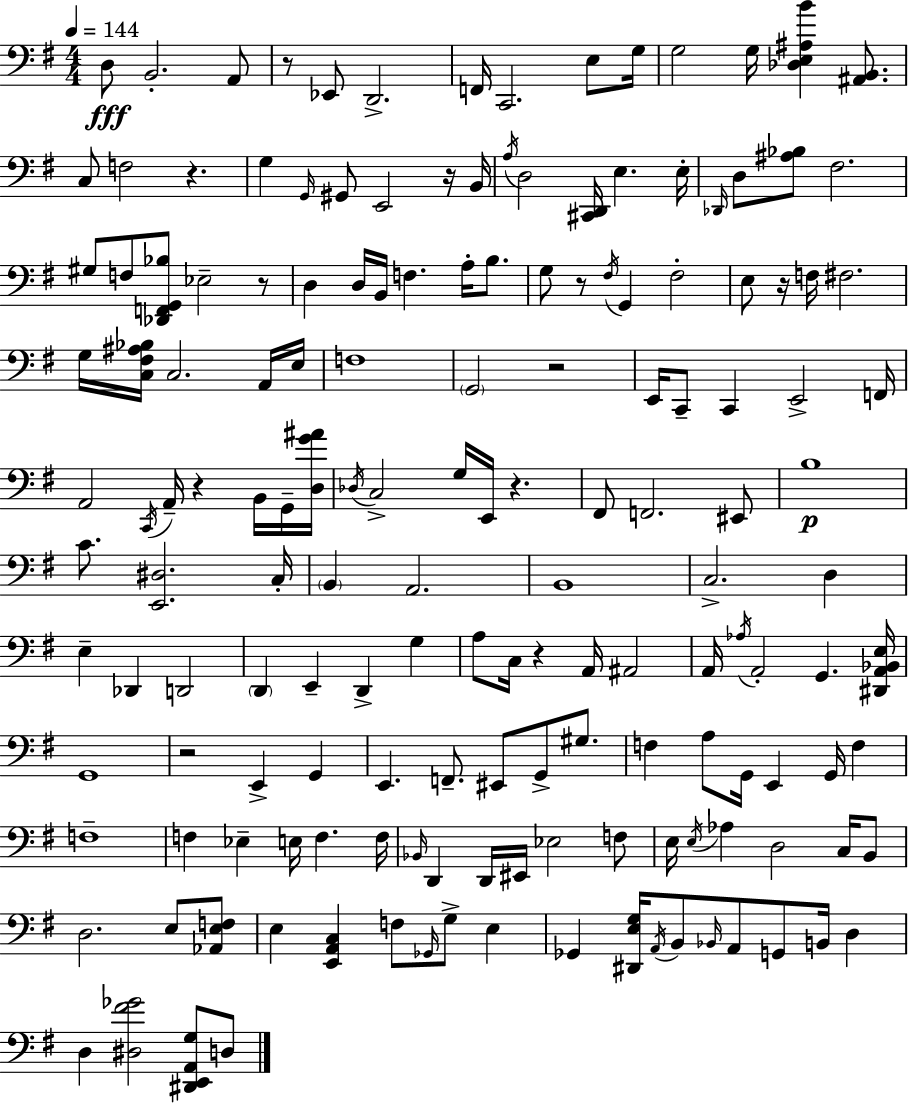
D3/e B2/h. A2/e R/e Eb2/e D2/h. F2/s C2/h. E3/e G3/s G3/h G3/s [Db3,E3,A#3,B4]/q [A#2,B2]/e. C3/e F3/h R/q. G3/q {G2/s} G#2/e E2/h R/s B2/s {A3/s} D3/h [C#2,D2]/s E3/q. E3/s {Db2/s} D3/e [A#3,Bb3]/e F#3/h. G#3/e F3/e [Db2,F2,G2,Bb3]/e Eb3/h R/e D3/q D3/s B2/s F3/q. A3/s B3/e. G3/e R/e {F#3/s} G2/q F#3/h E3/e R/s F3/s F#3/h. G3/s [C3,F#3,A#3,Bb3]/s C3/h. A2/s E3/s F3/w G2/h R/h E2/s C2/e C2/q E2/h F2/s A2/h {C2/s} A2/s R/q B2/s G2/s [D3,G4,A#4]/s {Db3/s} C3/h G3/s E2/s R/q. F#2/e F2/h. E#2/e B3/w C4/e. [E2,D#3]/h. C3/s B2/q A2/h. B2/w C3/h. D3/q E3/q Db2/q D2/h D2/q E2/q D2/q G3/q A3/e C3/s R/q A2/s A#2/h A2/s {Ab3/s} A2/h G2/q. [D#2,A2,Bb2,E3]/s G2/w R/h E2/q G2/q E2/q. F2/e. E#2/e G2/e G#3/e. F3/q A3/e G2/s E2/q G2/s F3/q F3/w F3/q Eb3/q E3/s F3/q. F3/s {Bb2/s} D2/q D2/s E#2/s Eb3/h F3/e E3/s {E3/s} Ab3/q D3/h C3/s B2/e D3/h. E3/e [Ab2,E3,F3]/e E3/q [E2,A2,C3]/q F3/e {Gb2/s} G3/e E3/q Gb2/q [D#2,E3,G3]/s {A2/s} B2/e {Bb2/s} A2/e G2/e B2/s D3/q D3/q [D#3,F#4,Gb4]/h [D#2,E2,A2,G3]/e D3/e